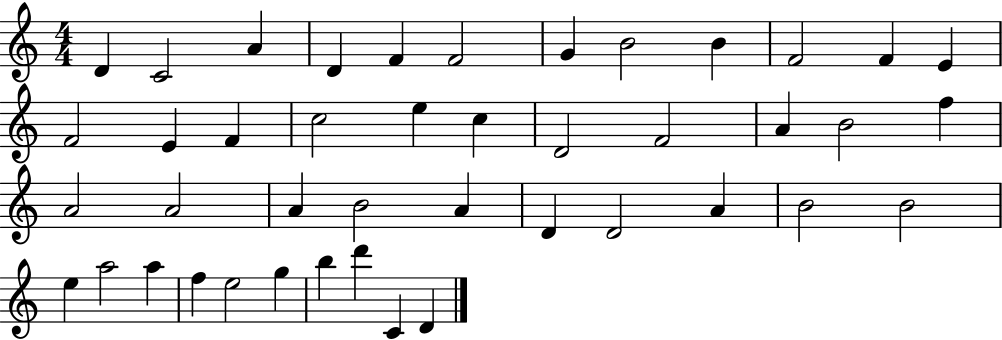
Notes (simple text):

D4/q C4/h A4/q D4/q F4/q F4/h G4/q B4/h B4/q F4/h F4/q E4/q F4/h E4/q F4/q C5/h E5/q C5/q D4/h F4/h A4/q B4/h F5/q A4/h A4/h A4/q B4/h A4/q D4/q D4/h A4/q B4/h B4/h E5/q A5/h A5/q F5/q E5/h G5/q B5/q D6/q C4/q D4/q